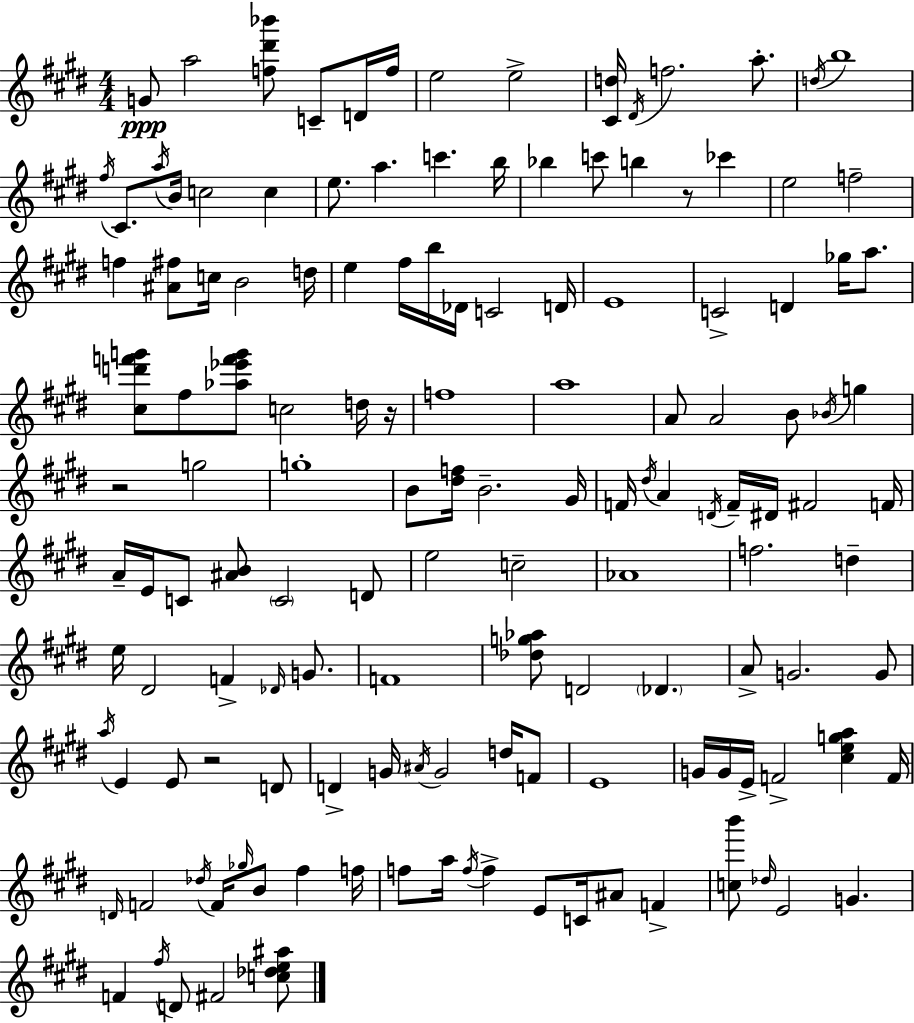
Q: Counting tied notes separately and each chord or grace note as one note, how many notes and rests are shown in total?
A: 141